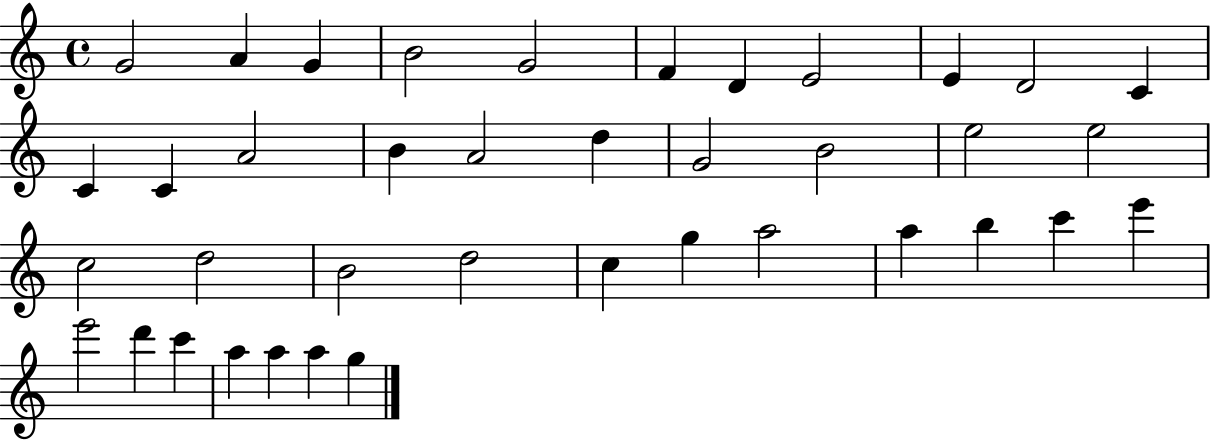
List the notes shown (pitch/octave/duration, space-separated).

G4/h A4/q G4/q B4/h G4/h F4/q D4/q E4/h E4/q D4/h C4/q C4/q C4/q A4/h B4/q A4/h D5/q G4/h B4/h E5/h E5/h C5/h D5/h B4/h D5/h C5/q G5/q A5/h A5/q B5/q C6/q E6/q E6/h D6/q C6/q A5/q A5/q A5/q G5/q